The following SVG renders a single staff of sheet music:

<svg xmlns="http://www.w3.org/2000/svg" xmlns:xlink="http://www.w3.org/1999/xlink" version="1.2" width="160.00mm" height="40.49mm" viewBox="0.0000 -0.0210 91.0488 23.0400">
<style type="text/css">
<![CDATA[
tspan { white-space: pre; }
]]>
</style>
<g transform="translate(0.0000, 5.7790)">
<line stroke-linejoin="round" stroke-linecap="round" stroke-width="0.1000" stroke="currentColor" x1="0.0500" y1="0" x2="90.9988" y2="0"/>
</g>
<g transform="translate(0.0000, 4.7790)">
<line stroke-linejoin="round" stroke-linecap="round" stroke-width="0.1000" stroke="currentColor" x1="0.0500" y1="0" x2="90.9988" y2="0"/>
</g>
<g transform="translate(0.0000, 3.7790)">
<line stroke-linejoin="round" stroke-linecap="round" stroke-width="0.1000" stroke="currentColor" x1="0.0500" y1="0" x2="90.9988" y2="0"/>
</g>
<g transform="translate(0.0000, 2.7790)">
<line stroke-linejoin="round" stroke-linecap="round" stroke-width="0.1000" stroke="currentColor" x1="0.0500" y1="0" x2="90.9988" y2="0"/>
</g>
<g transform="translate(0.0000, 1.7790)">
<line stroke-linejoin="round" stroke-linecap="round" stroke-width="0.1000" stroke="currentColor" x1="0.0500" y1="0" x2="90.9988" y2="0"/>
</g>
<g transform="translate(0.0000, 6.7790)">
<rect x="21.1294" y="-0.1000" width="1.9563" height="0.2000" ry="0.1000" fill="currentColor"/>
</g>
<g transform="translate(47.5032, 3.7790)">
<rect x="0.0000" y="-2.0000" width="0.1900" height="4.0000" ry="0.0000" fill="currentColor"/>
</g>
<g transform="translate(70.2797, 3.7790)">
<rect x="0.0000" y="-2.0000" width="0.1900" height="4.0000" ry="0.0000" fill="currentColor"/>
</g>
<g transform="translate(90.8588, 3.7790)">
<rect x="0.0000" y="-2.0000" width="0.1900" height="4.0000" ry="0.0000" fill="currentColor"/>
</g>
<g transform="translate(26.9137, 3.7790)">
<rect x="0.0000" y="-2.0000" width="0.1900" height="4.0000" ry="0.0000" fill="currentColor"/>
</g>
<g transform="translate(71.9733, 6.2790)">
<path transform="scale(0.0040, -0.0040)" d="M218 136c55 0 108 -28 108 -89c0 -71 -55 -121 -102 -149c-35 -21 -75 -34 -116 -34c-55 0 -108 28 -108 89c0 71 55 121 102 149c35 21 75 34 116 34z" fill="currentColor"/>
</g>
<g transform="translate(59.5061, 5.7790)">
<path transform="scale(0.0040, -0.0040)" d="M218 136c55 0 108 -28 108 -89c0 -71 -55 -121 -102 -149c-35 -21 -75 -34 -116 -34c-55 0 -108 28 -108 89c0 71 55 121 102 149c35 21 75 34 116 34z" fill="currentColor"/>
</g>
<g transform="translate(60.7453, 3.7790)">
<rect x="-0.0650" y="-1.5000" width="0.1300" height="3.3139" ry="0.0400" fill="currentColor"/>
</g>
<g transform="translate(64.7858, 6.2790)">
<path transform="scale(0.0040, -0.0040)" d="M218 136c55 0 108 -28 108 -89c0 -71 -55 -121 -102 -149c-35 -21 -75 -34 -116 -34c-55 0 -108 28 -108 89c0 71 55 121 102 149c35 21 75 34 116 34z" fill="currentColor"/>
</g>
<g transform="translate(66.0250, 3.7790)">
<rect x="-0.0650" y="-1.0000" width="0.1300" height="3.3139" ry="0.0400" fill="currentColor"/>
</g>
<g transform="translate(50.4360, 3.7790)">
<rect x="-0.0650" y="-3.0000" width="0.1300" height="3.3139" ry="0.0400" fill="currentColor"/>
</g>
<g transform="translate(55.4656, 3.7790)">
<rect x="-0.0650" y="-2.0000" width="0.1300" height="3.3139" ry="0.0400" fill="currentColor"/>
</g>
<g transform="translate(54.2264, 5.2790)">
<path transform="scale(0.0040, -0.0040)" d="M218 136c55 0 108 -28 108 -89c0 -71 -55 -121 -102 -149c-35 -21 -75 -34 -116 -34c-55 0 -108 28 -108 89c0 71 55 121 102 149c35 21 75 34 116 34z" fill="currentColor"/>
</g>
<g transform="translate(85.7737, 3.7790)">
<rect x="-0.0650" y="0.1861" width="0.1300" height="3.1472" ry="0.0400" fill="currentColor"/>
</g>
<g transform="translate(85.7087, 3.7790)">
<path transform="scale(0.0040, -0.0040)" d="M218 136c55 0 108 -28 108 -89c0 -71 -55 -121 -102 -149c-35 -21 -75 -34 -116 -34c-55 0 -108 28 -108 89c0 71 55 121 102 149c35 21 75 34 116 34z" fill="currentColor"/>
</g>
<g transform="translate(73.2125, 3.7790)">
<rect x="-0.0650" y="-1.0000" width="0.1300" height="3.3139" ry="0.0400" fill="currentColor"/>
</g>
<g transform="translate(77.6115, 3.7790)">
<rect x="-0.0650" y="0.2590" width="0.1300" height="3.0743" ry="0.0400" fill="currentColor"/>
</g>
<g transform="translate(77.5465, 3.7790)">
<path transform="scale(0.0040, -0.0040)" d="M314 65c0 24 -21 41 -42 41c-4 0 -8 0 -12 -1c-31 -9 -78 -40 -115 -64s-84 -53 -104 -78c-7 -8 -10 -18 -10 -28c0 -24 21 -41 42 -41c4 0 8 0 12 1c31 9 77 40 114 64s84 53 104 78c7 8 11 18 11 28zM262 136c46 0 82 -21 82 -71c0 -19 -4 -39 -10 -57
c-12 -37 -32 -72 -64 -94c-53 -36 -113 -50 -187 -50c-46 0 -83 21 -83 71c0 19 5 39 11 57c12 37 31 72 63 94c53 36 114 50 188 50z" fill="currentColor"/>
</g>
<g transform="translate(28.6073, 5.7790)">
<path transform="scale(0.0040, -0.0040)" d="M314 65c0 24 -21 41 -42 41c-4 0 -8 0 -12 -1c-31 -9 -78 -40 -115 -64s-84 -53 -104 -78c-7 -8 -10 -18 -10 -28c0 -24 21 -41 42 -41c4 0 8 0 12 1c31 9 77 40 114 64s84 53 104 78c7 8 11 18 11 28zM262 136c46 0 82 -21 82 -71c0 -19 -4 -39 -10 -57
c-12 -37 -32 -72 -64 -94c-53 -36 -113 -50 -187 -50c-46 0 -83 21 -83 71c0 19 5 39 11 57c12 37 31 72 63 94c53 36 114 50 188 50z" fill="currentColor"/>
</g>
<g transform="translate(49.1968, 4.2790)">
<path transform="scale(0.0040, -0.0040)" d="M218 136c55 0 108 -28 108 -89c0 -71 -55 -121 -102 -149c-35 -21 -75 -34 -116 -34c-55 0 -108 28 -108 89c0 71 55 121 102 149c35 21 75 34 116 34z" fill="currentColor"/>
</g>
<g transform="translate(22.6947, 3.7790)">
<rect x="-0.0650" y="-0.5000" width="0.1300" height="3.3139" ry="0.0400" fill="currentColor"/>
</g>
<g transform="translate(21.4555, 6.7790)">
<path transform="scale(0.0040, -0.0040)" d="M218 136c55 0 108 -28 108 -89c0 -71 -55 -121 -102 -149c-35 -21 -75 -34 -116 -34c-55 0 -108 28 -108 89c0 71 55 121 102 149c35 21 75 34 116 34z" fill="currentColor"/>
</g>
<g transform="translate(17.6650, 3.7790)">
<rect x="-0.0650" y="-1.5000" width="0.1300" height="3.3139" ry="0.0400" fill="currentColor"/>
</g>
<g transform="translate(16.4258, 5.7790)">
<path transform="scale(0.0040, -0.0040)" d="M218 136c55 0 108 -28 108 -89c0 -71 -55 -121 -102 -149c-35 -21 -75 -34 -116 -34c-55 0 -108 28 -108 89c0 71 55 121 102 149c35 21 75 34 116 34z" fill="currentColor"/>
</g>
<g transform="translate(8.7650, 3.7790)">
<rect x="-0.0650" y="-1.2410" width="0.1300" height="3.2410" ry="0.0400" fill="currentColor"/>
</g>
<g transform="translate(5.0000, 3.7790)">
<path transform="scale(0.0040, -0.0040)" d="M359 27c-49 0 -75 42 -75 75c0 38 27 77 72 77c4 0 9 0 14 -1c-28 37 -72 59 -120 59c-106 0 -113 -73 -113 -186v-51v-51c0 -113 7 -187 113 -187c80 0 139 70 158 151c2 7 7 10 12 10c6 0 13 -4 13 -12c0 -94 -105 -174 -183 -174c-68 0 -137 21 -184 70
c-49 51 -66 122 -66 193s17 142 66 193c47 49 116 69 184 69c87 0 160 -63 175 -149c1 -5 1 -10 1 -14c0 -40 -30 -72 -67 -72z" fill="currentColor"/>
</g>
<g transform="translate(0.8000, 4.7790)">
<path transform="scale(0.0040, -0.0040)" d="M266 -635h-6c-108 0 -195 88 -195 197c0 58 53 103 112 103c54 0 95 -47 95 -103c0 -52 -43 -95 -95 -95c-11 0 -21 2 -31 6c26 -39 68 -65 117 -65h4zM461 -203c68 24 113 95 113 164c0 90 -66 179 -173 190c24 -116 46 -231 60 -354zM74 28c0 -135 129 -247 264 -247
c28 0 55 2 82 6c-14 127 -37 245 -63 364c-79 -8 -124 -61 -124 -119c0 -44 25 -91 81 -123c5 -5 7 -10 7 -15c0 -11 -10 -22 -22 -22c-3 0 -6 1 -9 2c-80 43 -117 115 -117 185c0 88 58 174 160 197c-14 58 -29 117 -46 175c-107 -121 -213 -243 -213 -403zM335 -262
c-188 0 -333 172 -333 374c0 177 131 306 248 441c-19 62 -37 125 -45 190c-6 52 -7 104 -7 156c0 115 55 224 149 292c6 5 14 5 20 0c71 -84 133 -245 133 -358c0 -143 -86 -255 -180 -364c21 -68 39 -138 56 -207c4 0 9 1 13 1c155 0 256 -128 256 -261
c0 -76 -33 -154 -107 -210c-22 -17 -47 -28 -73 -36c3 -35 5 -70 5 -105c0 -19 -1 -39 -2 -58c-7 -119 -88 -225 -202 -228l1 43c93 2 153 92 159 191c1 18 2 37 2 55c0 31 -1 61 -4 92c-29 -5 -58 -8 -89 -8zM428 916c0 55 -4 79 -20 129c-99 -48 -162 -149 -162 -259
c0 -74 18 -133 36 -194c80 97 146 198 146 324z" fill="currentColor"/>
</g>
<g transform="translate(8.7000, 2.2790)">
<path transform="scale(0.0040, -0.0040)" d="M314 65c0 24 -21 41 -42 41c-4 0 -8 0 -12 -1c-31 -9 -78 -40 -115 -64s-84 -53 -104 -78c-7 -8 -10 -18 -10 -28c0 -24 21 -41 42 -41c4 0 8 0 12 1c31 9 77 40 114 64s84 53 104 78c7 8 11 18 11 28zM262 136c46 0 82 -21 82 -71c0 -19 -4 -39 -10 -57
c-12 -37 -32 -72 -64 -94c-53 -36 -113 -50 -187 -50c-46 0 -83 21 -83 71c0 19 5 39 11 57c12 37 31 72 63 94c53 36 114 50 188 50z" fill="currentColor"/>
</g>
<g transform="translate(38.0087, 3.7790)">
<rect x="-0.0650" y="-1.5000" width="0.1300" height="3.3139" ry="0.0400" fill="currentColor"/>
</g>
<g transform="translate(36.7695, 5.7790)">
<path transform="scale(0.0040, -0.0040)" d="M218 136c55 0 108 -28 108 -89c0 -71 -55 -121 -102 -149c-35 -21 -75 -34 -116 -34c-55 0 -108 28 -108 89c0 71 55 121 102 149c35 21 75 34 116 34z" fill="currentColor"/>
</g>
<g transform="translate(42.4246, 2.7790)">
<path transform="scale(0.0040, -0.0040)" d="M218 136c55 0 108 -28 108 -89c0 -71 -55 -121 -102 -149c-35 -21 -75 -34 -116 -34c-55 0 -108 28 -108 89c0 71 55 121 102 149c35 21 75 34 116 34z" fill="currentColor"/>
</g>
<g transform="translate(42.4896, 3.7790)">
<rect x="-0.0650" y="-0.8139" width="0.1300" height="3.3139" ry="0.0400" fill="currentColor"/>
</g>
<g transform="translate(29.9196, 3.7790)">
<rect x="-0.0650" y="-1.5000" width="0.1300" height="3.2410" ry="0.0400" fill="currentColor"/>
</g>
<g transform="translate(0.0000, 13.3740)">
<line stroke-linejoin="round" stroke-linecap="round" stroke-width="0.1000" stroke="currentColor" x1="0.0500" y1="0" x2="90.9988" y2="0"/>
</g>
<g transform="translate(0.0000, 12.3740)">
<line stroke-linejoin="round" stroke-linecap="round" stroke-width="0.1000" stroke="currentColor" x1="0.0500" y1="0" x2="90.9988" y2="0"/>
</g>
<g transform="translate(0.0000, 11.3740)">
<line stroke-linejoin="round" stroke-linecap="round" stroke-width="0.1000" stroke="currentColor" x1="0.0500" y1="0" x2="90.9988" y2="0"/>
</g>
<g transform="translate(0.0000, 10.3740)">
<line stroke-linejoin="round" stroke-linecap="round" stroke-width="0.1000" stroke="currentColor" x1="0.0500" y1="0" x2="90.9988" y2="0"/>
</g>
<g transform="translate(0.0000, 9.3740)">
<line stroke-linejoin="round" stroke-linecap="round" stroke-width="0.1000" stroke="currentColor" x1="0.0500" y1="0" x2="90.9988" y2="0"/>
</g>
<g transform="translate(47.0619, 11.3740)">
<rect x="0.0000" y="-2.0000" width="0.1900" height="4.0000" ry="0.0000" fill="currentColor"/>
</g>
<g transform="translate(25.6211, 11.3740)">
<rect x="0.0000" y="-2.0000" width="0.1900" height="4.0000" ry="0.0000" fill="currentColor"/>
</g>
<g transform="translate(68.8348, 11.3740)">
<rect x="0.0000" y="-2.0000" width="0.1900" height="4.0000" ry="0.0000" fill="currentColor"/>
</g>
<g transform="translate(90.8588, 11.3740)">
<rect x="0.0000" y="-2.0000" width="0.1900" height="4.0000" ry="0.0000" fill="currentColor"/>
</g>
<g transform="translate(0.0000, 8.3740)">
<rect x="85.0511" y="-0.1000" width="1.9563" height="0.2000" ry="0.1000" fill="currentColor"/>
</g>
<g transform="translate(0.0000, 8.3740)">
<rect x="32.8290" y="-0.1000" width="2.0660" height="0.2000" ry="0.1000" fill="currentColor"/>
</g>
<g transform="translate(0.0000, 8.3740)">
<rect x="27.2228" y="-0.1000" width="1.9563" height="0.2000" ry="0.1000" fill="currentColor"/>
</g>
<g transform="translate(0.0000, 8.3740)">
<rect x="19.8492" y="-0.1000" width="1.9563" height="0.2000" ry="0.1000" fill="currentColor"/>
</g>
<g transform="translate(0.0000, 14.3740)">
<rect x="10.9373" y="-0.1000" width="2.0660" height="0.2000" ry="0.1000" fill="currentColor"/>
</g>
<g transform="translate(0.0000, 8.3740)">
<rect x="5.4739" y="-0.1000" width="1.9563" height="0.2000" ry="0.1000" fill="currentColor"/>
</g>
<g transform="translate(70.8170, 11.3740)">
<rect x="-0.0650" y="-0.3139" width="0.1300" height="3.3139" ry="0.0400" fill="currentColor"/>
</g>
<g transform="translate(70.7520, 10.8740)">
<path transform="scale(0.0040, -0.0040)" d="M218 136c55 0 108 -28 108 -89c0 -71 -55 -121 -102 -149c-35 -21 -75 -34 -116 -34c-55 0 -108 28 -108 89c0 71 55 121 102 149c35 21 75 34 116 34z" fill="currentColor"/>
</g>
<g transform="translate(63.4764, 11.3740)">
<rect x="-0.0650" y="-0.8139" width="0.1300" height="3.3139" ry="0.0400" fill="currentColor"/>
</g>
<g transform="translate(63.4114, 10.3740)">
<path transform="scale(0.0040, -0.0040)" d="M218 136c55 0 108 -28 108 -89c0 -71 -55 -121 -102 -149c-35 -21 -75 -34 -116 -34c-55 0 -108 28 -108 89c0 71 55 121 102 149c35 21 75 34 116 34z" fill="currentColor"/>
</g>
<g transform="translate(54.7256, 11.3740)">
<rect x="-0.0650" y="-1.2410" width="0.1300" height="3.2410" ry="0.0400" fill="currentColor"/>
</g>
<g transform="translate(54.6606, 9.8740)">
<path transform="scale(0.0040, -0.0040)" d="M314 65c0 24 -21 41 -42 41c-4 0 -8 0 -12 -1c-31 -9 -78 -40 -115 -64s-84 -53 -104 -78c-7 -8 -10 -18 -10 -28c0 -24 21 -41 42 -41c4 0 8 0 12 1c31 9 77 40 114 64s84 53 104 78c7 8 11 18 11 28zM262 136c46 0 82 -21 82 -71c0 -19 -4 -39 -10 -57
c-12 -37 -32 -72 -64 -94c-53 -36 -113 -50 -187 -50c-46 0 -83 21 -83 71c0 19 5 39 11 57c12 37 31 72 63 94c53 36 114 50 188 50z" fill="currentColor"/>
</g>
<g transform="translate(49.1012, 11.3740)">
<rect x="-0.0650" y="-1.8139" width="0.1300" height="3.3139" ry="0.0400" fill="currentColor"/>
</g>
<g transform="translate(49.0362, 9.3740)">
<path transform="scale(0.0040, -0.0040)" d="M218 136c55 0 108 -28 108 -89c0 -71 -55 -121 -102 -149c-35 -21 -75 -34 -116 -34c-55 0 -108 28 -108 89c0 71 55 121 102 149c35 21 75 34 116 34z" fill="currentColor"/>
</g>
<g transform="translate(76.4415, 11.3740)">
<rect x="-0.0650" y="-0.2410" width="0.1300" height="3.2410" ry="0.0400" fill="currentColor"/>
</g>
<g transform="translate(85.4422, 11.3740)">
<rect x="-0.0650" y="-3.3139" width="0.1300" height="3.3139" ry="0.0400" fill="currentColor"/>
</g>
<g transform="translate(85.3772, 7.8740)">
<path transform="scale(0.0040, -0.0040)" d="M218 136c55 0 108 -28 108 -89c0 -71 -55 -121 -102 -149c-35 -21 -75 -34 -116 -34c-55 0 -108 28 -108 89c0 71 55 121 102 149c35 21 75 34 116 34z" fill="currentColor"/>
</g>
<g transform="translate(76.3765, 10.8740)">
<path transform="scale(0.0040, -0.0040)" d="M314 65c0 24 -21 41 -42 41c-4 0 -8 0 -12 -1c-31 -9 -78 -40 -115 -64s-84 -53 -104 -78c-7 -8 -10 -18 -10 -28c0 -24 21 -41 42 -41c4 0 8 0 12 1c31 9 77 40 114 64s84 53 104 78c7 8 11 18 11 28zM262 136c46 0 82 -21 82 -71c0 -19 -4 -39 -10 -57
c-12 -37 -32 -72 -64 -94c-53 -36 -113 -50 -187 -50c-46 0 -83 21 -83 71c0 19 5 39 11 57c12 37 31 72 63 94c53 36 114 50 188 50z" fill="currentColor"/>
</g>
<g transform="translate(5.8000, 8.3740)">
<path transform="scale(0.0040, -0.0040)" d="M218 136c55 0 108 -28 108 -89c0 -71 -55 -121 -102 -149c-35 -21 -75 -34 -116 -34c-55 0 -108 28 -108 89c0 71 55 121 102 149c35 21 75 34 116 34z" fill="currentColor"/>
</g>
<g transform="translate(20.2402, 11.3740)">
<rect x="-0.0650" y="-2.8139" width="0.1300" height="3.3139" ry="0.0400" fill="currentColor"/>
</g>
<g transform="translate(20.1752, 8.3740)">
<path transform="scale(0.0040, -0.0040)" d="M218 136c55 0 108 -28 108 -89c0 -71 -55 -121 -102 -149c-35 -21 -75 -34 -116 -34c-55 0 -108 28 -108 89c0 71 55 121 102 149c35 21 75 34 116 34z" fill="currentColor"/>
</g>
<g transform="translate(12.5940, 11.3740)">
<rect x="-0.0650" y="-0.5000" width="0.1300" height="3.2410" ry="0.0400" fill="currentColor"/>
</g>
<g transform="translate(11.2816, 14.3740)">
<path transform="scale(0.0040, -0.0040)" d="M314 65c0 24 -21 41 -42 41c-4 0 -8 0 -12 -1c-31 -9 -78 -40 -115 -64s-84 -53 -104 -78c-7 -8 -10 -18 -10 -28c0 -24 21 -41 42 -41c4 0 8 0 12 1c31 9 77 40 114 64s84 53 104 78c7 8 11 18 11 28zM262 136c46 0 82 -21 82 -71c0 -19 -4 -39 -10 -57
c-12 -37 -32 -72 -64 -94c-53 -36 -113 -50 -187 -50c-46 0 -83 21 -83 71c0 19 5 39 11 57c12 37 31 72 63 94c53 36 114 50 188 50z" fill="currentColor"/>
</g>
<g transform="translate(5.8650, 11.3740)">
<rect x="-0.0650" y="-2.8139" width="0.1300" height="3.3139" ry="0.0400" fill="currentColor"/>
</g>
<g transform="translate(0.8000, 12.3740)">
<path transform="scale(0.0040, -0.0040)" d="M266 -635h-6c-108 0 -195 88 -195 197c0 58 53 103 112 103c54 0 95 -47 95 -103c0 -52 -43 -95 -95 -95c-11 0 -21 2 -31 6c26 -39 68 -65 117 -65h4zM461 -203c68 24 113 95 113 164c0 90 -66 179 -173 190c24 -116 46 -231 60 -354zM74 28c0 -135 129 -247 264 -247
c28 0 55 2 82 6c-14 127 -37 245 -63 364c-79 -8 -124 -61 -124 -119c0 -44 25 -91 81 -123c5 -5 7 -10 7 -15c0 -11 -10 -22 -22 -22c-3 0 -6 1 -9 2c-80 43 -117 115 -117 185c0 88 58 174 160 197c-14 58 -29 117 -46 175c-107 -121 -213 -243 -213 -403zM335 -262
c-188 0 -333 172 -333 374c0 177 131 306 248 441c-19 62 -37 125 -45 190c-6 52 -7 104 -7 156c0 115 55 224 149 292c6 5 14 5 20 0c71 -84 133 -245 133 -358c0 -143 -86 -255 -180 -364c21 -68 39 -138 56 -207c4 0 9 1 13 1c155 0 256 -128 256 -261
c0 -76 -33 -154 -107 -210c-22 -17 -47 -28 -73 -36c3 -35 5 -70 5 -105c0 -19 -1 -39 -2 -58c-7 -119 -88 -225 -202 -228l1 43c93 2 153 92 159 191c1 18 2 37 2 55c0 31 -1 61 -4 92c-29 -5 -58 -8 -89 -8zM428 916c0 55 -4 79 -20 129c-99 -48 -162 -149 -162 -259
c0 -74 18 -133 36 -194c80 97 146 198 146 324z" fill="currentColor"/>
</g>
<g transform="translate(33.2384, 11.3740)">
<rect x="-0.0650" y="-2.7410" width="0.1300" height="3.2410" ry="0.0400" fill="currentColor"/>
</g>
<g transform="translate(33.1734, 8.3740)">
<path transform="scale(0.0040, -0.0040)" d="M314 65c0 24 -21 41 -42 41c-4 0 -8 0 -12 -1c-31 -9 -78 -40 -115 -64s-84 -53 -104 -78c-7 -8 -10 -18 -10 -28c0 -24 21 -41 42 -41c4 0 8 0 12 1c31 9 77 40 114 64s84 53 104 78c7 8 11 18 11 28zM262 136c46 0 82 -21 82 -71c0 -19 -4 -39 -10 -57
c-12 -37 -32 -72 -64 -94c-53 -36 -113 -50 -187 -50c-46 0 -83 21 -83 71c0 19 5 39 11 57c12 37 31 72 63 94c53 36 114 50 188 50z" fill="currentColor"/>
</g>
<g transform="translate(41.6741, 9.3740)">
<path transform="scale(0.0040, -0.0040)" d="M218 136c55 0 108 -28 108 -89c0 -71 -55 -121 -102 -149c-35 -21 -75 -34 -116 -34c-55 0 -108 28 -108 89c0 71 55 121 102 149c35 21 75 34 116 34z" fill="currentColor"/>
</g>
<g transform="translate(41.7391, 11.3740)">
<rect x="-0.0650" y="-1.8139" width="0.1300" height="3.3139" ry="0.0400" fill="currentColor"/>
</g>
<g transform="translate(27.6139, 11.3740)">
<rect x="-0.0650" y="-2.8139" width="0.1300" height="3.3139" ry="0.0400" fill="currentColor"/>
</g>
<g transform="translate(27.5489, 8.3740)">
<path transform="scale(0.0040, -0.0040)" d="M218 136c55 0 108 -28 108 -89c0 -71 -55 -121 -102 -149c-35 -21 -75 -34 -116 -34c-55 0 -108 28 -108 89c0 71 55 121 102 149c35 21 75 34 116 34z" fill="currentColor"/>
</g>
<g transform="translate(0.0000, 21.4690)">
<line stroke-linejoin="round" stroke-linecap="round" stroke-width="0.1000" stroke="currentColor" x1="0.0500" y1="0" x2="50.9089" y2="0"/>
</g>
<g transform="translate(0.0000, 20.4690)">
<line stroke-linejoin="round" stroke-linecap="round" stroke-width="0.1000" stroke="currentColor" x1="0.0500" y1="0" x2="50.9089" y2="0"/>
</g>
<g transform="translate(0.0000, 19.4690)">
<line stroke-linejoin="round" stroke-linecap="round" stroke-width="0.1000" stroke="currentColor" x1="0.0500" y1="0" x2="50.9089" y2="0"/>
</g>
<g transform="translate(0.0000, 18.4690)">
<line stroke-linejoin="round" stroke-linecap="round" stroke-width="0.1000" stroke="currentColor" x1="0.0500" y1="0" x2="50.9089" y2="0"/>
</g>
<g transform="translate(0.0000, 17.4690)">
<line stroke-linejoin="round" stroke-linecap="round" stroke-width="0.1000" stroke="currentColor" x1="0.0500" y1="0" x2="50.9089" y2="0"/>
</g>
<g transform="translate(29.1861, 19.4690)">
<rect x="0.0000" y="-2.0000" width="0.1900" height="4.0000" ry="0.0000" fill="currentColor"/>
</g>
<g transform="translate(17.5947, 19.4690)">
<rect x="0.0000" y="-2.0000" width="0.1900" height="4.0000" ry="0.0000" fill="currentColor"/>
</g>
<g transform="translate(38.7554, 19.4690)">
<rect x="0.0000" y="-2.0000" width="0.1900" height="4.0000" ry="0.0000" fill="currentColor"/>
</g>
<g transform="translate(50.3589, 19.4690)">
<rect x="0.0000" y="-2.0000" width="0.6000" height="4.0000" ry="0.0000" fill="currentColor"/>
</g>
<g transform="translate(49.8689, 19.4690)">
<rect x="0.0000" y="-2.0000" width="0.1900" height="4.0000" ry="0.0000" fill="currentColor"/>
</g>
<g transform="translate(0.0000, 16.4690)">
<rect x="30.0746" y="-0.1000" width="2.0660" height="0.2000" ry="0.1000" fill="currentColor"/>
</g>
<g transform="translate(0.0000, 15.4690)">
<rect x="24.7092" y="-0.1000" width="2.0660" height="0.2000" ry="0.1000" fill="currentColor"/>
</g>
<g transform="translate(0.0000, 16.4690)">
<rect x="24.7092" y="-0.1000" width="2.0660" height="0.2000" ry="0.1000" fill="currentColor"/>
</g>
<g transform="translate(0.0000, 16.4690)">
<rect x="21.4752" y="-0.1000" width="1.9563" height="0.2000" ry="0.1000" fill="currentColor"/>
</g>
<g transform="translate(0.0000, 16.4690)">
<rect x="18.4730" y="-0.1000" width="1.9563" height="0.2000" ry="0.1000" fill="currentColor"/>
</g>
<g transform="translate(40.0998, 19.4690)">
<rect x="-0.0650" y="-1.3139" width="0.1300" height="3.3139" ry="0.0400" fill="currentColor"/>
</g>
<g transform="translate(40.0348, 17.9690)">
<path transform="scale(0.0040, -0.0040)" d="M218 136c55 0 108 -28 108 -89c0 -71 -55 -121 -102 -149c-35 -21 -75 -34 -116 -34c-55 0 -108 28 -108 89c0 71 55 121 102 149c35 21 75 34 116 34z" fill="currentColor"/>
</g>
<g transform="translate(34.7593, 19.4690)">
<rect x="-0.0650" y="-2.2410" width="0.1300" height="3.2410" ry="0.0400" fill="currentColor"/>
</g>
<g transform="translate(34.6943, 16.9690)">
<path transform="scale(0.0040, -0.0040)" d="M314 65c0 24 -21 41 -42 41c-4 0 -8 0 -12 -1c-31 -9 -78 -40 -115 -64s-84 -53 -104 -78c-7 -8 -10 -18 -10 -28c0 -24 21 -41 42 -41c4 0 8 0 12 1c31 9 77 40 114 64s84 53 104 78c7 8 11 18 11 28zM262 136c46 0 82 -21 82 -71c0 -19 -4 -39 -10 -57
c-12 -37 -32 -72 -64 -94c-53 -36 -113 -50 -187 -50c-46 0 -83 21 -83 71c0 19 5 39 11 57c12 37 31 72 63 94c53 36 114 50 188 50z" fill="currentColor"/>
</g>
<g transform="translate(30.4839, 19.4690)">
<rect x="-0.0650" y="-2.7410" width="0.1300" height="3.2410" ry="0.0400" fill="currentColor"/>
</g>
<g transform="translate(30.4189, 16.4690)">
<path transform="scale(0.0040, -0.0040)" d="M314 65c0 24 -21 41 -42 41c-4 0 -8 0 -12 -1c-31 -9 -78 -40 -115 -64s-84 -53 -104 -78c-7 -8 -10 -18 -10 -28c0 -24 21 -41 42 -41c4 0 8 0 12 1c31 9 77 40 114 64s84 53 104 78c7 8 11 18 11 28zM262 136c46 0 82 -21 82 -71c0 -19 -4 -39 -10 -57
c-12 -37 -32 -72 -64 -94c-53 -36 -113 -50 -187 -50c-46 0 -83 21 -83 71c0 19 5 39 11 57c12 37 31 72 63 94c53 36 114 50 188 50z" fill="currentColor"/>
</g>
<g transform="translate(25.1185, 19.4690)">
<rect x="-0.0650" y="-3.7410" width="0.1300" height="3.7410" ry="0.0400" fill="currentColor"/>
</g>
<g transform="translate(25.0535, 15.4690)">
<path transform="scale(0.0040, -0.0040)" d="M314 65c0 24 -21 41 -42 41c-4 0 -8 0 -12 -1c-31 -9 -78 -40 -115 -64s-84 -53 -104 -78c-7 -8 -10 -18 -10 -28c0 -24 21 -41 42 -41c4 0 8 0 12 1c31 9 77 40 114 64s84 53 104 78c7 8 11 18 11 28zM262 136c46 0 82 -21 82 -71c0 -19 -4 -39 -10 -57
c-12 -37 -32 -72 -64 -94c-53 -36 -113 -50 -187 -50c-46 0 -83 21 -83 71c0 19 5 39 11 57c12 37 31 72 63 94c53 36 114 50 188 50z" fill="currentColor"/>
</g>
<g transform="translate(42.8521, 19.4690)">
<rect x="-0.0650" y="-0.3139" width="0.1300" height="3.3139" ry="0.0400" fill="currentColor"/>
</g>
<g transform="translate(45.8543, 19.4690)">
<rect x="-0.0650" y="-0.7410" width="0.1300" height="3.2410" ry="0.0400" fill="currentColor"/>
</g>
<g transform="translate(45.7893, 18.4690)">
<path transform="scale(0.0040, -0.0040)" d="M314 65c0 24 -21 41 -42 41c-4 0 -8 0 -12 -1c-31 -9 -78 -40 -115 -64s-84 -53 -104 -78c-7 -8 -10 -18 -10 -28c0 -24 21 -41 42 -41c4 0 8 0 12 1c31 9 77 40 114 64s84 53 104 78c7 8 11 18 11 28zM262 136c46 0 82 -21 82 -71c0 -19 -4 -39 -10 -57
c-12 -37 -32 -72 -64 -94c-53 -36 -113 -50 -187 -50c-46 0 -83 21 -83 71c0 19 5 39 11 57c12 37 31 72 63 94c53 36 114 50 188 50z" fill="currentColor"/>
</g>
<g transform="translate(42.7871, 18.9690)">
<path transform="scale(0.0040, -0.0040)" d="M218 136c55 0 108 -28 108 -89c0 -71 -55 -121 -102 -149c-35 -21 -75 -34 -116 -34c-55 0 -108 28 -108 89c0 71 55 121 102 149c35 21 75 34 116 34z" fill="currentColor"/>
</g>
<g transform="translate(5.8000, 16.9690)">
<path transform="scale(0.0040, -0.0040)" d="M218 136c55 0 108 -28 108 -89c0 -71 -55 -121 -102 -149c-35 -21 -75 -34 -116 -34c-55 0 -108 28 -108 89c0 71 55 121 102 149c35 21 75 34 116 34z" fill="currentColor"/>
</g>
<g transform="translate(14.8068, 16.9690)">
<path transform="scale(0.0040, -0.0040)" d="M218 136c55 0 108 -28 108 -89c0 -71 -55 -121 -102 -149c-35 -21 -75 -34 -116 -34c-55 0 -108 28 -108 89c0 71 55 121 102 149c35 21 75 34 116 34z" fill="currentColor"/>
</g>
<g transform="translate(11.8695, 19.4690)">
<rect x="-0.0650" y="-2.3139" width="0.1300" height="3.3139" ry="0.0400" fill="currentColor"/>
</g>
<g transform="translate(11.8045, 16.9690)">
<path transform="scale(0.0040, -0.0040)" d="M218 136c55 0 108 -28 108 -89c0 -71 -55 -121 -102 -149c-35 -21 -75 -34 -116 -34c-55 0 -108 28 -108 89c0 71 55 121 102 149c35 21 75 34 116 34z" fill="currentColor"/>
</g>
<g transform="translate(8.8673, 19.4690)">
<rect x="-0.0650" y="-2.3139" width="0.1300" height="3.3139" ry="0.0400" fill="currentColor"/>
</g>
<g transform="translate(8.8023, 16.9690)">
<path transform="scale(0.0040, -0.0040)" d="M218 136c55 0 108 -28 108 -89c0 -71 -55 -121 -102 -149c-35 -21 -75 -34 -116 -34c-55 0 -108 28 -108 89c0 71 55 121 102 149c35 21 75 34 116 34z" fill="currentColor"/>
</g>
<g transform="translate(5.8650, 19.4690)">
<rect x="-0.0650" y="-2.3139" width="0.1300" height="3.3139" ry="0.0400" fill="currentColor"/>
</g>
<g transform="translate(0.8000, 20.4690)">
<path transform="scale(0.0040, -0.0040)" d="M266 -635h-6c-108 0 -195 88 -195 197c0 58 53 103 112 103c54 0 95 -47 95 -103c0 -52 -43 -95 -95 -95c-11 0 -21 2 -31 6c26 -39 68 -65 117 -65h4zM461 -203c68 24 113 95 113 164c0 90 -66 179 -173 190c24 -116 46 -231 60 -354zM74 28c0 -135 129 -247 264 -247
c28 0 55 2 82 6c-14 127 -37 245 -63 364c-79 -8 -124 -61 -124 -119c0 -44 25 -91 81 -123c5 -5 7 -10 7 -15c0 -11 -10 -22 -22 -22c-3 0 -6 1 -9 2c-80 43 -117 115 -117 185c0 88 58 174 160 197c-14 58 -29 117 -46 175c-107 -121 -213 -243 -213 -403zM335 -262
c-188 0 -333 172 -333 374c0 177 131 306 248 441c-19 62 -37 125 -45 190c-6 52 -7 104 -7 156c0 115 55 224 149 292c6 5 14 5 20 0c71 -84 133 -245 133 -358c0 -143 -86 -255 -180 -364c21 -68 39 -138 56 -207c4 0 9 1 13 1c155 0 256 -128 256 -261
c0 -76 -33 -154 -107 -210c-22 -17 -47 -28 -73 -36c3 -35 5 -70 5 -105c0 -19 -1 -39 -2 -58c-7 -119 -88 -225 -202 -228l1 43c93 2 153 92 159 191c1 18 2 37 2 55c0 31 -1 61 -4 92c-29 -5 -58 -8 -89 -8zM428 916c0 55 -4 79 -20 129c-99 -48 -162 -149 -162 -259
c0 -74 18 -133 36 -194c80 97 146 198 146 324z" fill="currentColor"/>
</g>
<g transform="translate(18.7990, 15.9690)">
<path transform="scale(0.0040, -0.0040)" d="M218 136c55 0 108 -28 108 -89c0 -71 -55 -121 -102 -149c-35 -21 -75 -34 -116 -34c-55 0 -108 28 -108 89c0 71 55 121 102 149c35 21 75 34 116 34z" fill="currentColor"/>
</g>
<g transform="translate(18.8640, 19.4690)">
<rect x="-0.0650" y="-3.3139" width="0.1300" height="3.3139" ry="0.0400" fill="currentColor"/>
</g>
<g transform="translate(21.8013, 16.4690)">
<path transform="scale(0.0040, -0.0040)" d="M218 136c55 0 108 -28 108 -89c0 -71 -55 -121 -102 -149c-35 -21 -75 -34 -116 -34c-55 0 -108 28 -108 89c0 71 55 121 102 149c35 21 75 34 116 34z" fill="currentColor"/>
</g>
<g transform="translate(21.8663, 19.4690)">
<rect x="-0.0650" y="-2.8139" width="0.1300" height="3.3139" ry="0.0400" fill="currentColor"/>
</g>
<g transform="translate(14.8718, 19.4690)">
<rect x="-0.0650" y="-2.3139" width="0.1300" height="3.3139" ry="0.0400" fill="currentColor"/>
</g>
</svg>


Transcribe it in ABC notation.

X:1
T:
M:C
L:1/8
K:C
e4 E2 C2 | E4 E2 d2 | A2 F2 E2 D2 | D2 B4 B2 |
a2 C4 a2 | a2 a4 f2 | f2 e4 d2 | c2 c4 b2 |
g2 g2 g2 g2 | b2 a2 c'4 | a4 g4 | e2 c2 d4 |]